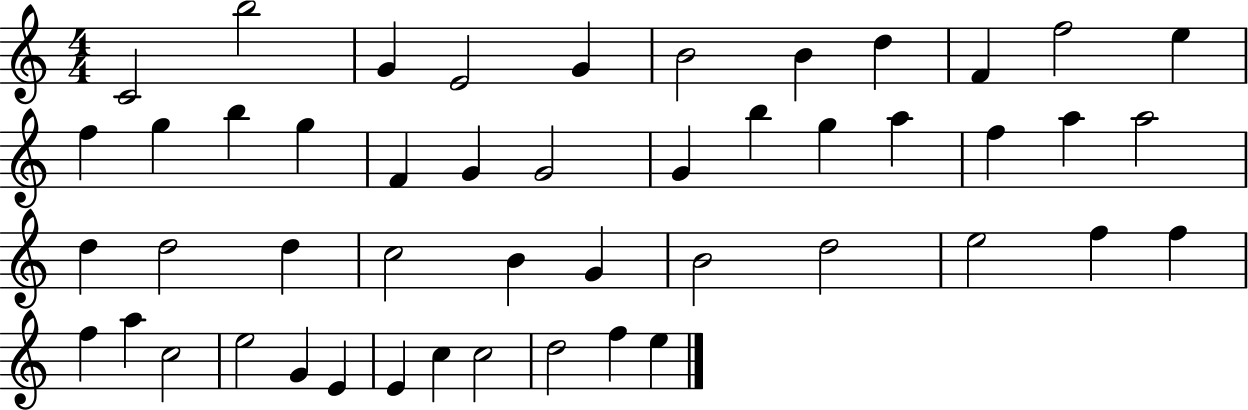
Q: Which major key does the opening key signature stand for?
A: C major